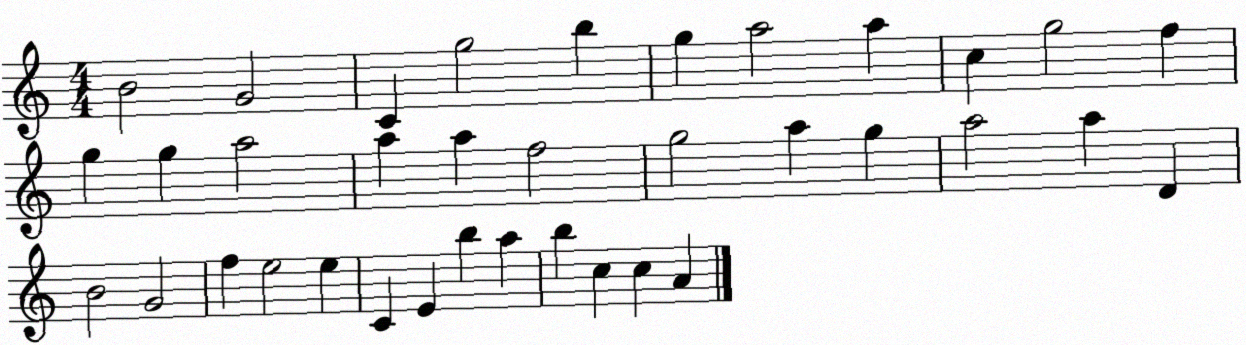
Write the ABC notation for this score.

X:1
T:
M:4/4
L:1/8
K:C
B4 G4 | C2 g4 b2 | g2 a4 a2 | c2 g4 f2 |
g2 g2 a4 | a2 a2 f4 | g4 a2 g2 | a4 a2 D2 |
B4 G4 | f2 e4 e2 | C2 E2 b2 a2 | b2 c2 c2 A2 |]